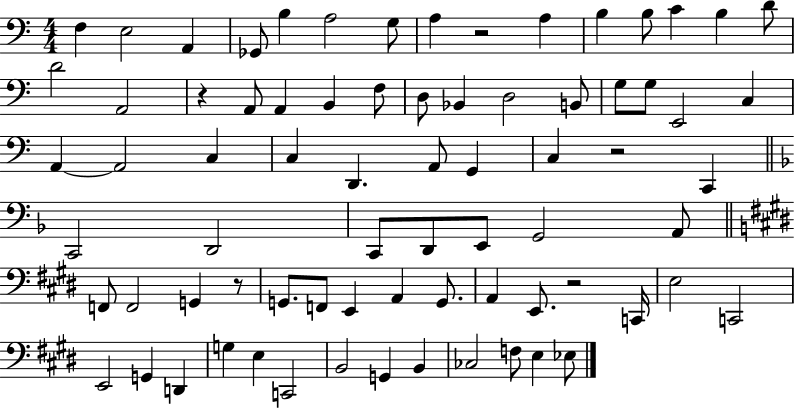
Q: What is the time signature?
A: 4/4